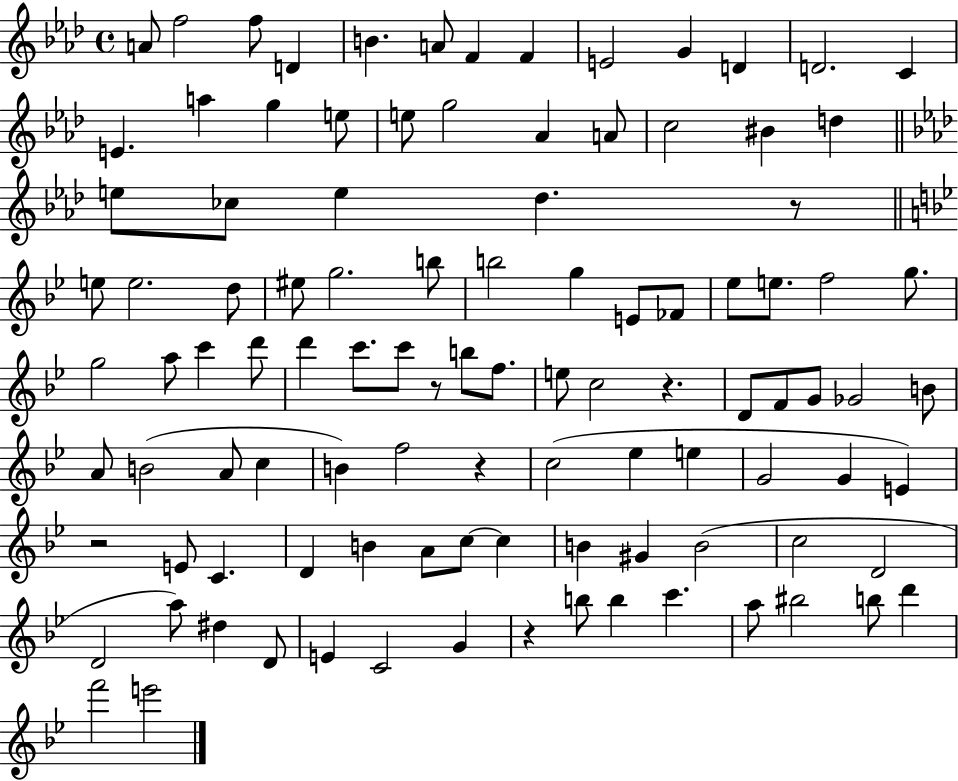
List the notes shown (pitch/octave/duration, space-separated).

A4/e F5/h F5/e D4/q B4/q. A4/e F4/q F4/q E4/h G4/q D4/q D4/h. C4/q E4/q. A5/q G5/q E5/e E5/e G5/h Ab4/q A4/e C5/h B#4/q D5/q E5/e Cb5/e E5/q Db5/q. R/e E5/e E5/h. D5/e E#5/e G5/h. B5/e B5/h G5/q E4/e Fb4/e Eb5/e E5/e. F5/h G5/e. G5/h A5/e C6/q D6/e D6/q C6/e. C6/e R/e B5/e F5/e. E5/e C5/h R/q. D4/e F4/e G4/e Gb4/h B4/e A4/e B4/h A4/e C5/q B4/q F5/h R/q C5/h Eb5/q E5/q G4/h G4/q E4/q R/h E4/e C4/q. D4/q B4/q A4/e C5/e C5/q B4/q G#4/q B4/h C5/h D4/h D4/h A5/e D#5/q D4/e E4/q C4/h G4/q R/q B5/e B5/q C6/q. A5/e B#5/h B5/e D6/q F6/h E6/h